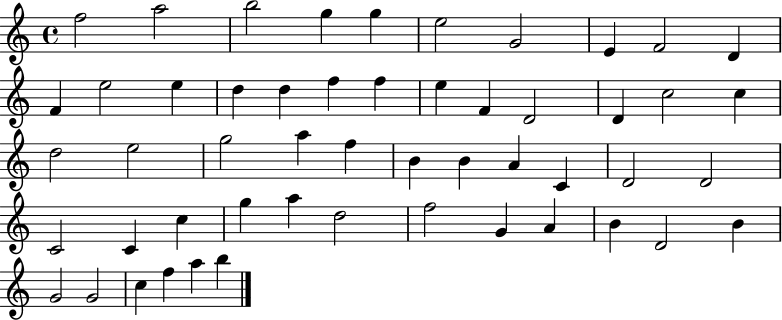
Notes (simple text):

F5/h A5/h B5/h G5/q G5/q E5/h G4/h E4/q F4/h D4/q F4/q E5/h E5/q D5/q D5/q F5/q F5/q E5/q F4/q D4/h D4/q C5/h C5/q D5/h E5/h G5/h A5/q F5/q B4/q B4/q A4/q C4/q D4/h D4/h C4/h C4/q C5/q G5/q A5/q D5/h F5/h G4/q A4/q B4/q D4/h B4/q G4/h G4/h C5/q F5/q A5/q B5/q